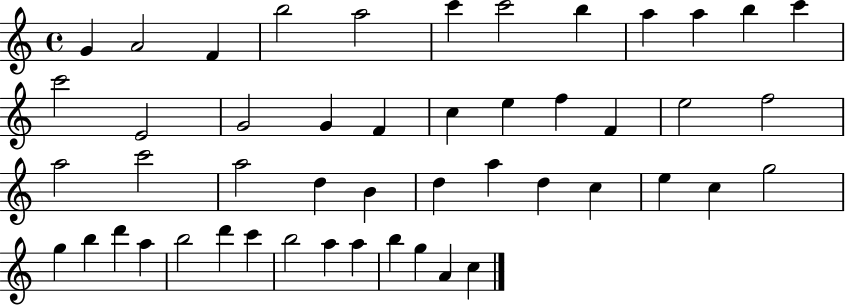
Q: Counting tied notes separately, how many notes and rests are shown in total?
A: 49